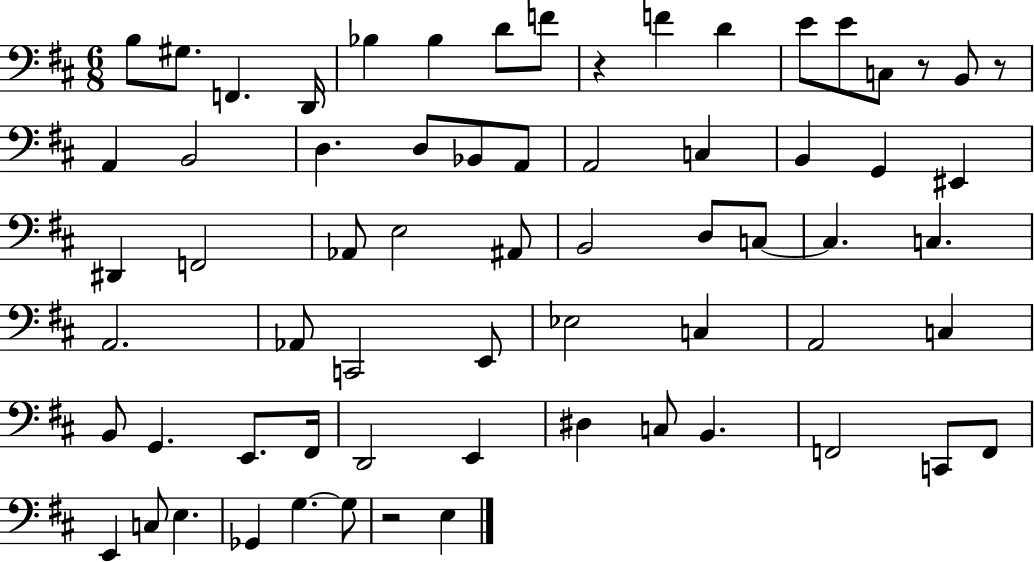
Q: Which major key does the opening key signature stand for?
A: D major